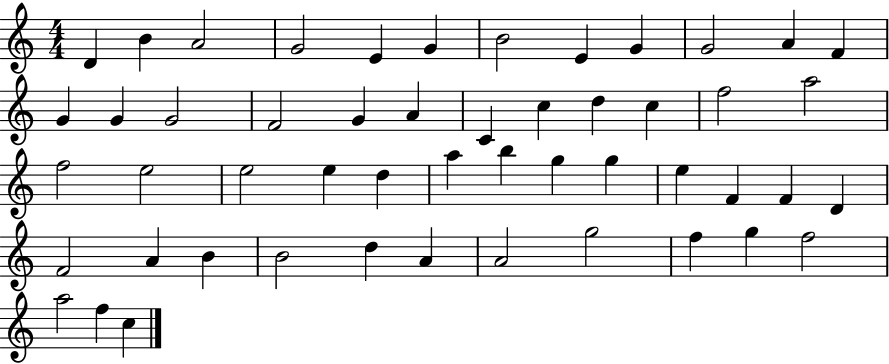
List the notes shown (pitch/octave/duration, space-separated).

D4/q B4/q A4/h G4/h E4/q G4/q B4/h E4/q G4/q G4/h A4/q F4/q G4/q G4/q G4/h F4/h G4/q A4/q C4/q C5/q D5/q C5/q F5/h A5/h F5/h E5/h E5/h E5/q D5/q A5/q B5/q G5/q G5/q E5/q F4/q F4/q D4/q F4/h A4/q B4/q B4/h D5/q A4/q A4/h G5/h F5/q G5/q F5/h A5/h F5/q C5/q